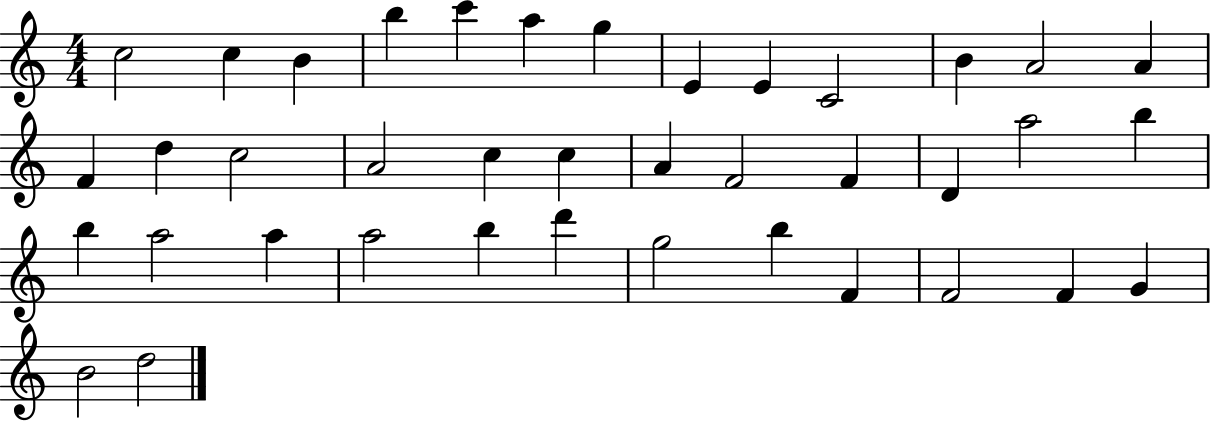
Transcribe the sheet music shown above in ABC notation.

X:1
T:
M:4/4
L:1/8
K:C
c4 c2 B2 | b2 c'2 a2 g2 | E2 E2 C4 | B2 A4 A2 |
F2 d2 c4 | A4 c2 c2 | A2 F4 F2 | D2 a4 b2 |
b2 a4 a2 | a4 b2 d'2 | g4 b2 F2 | F4 F2 G2 |
B4 d4 |]